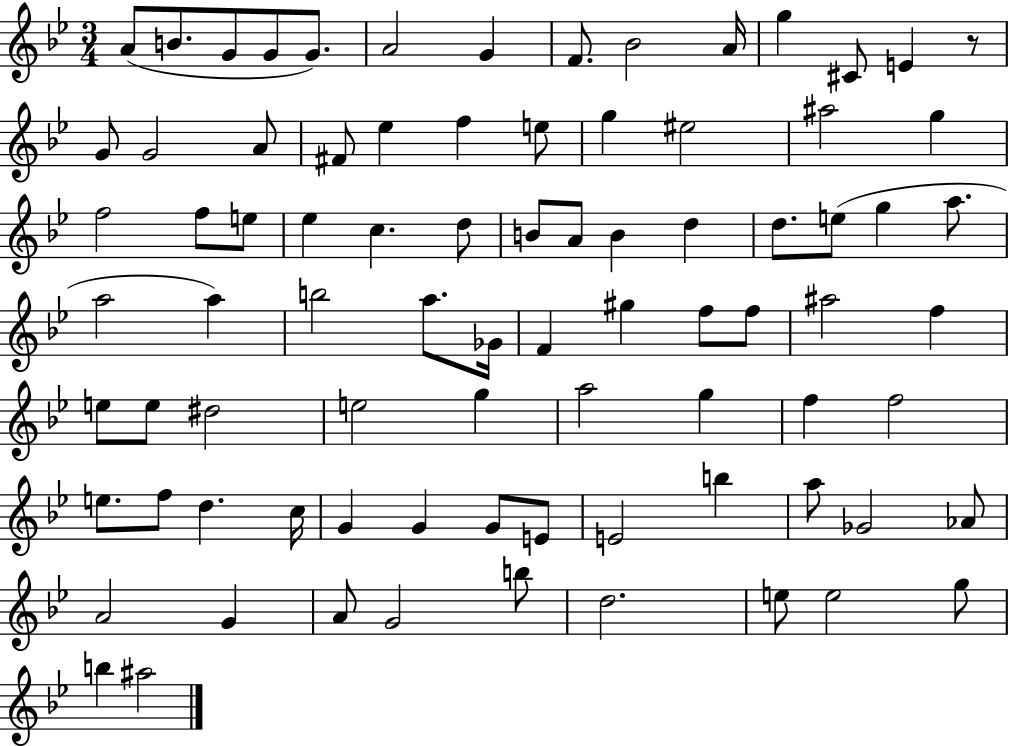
A4/e B4/e. G4/e G4/e G4/e. A4/h G4/q F4/e. Bb4/h A4/s G5/q C#4/e E4/q R/e G4/e G4/h A4/e F#4/e Eb5/q F5/q E5/e G5/q E#5/h A#5/h G5/q F5/h F5/e E5/e Eb5/q C5/q. D5/e B4/e A4/e B4/q D5/q D5/e. E5/e G5/q A5/e. A5/h A5/q B5/h A5/e. Gb4/s F4/q G#5/q F5/e F5/e A#5/h F5/q E5/e E5/e D#5/h E5/h G5/q A5/h G5/q F5/q F5/h E5/e. F5/e D5/q. C5/s G4/q G4/q G4/e E4/e E4/h B5/q A5/e Gb4/h Ab4/e A4/h G4/q A4/e G4/h B5/e D5/h. E5/e E5/h G5/e B5/q A#5/h